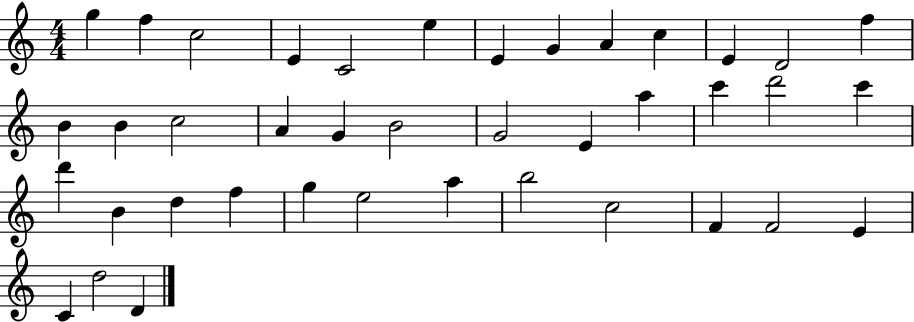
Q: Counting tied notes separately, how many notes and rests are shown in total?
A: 40